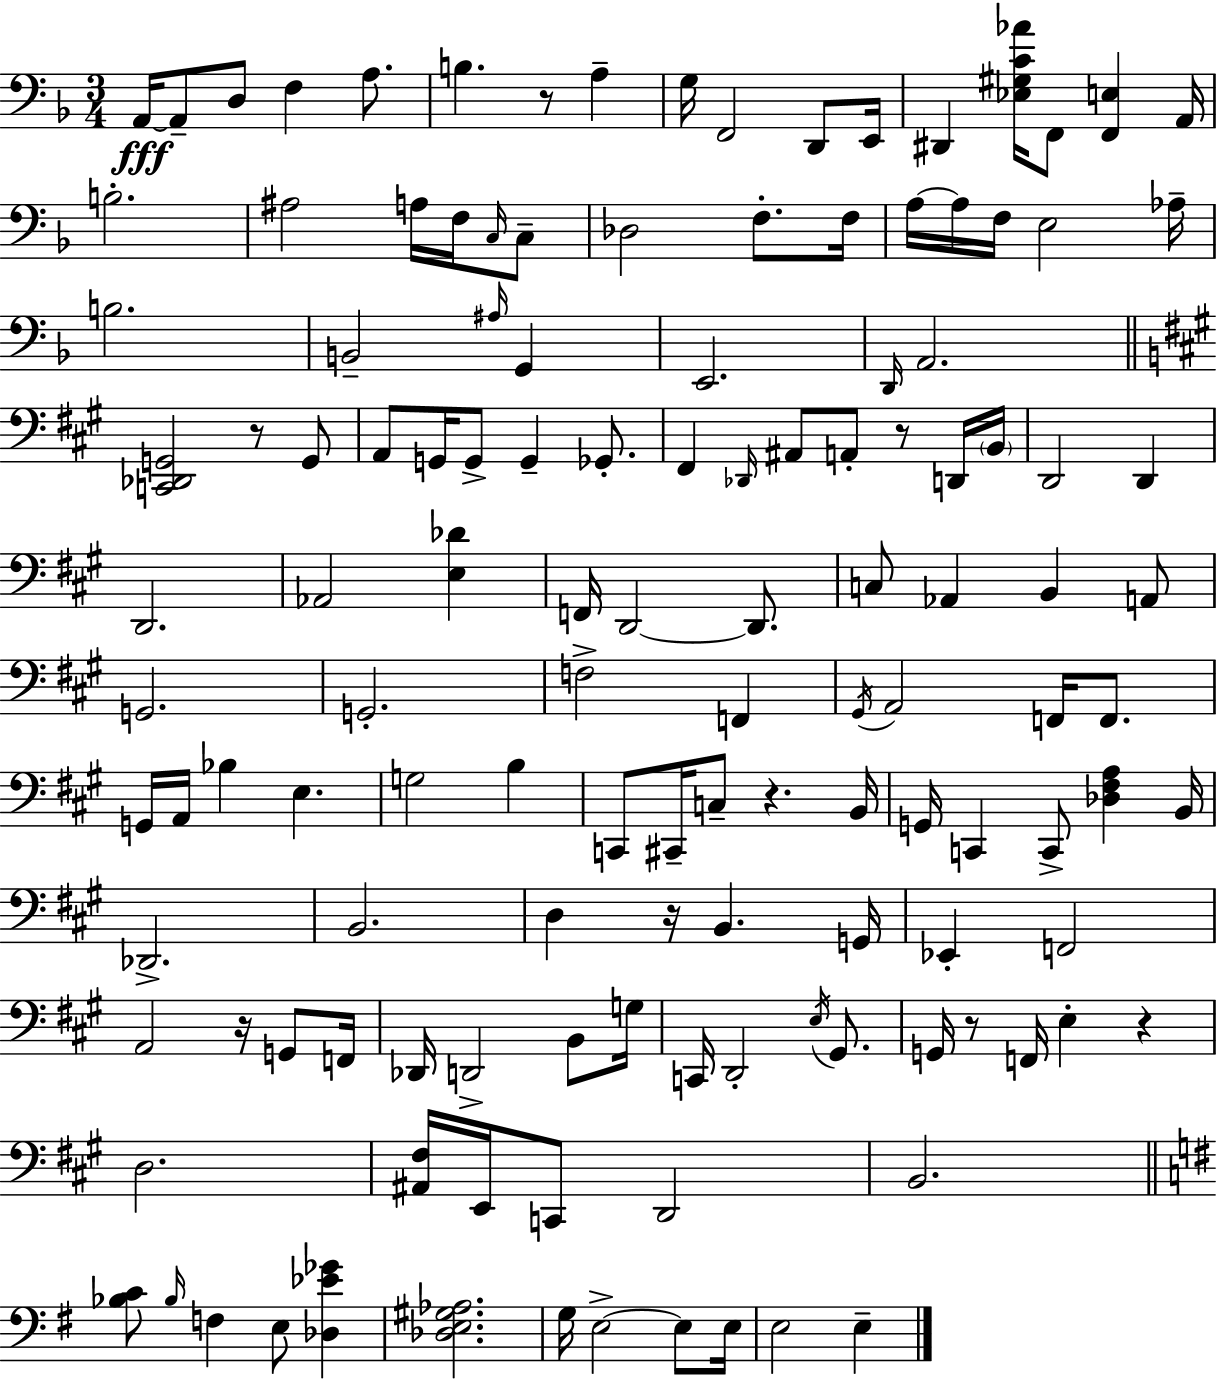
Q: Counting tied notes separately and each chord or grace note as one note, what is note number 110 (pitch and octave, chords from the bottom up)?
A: C2